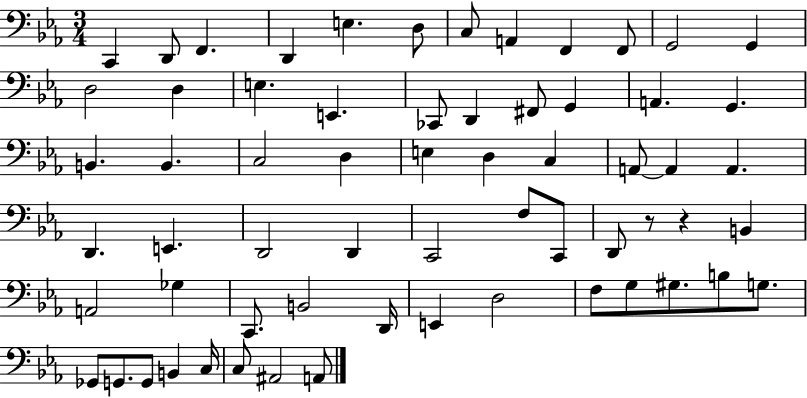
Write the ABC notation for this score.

X:1
T:
M:3/4
L:1/8
K:Eb clef=bass
C,,2 D,, F,,3 | D,,2 =E,3 D, | C, =A,,2 F,,2 F,, | G,,4 G,,2 |
D,4 D,2 | =E,3 =E,,3 | _C,, D,,2 ^F,, G,,2 | =A,,3 G,,3 |
=B,,3 =B,,3 | C,4 D,2 | =E,2 D,2 C,2 | =A,,- =A,,2 =A,,3 |
D,,3 =E,,3 | D,,4 D,,2 | C,,4 F, C,, | D,, z z2 =B,,2 |
=A,,4 _G,2 | C,,3/2 =B,,4 D,,/2 | =E,,2 D,4 | F, G, ^G,3/2 =B, =G,3/2 |
_G,, =G,,3/2 =G,, =B,,2 C,/2 | C, ^A,,4 =A,, |]